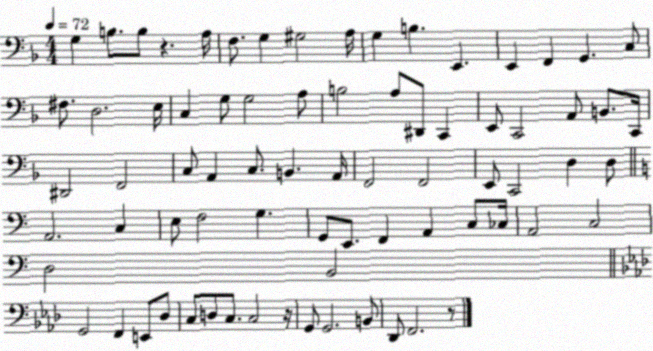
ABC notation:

X:1
T:
M:4/4
L:1/8
Q:1/4=72
K:F clef=bass
G,2 =B,3/2 =B, z3 A,/2 | F,3/2 G,2 ^G,4 A,/2 | G,2 =B,3 E,,3 | E,,2 F,,2 G,,3 C, |
^F,3/2 D,6 E,/2 | C,2 G, G,4 A, | =B,4 A, ^D,, C,,2 | E,, C,,4 A,, =B,,3/2 C,,/2 |
^D,,4 F,,4 | C, A,,2 C,3/2 =B,,3 A,,/2 | F,,4 F,,4 | E,, C,,4 D,2 D, ||
K:Am clef=bass
A,,6 C,2 | E, F,4 G,3 | G,, E,,3/2 F,,2 A,,2 C, _C,/2 | A,,4 C,4 |
D,4 B,,4 ||
K:Fm clef=bass
G,,4 F,,2 =E,, D, | C, =D, C,3/2 C,4 z/2 | G,, G,,6 =B,, | D,, F,,6 z |]